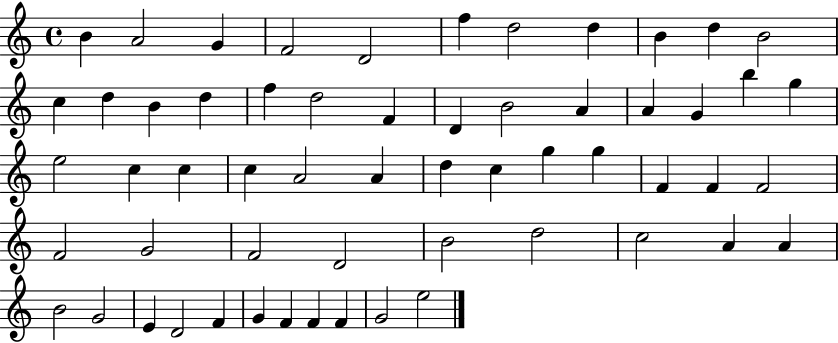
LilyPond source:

{
  \clef treble
  \time 4/4
  \defaultTimeSignature
  \key c \major
  b'4 a'2 g'4 | f'2 d'2 | f''4 d''2 d''4 | b'4 d''4 b'2 | \break c''4 d''4 b'4 d''4 | f''4 d''2 f'4 | d'4 b'2 a'4 | a'4 g'4 b''4 g''4 | \break e''2 c''4 c''4 | c''4 a'2 a'4 | d''4 c''4 g''4 g''4 | f'4 f'4 f'2 | \break f'2 g'2 | f'2 d'2 | b'2 d''2 | c''2 a'4 a'4 | \break b'2 g'2 | e'4 d'2 f'4 | g'4 f'4 f'4 f'4 | g'2 e''2 | \break \bar "|."
}